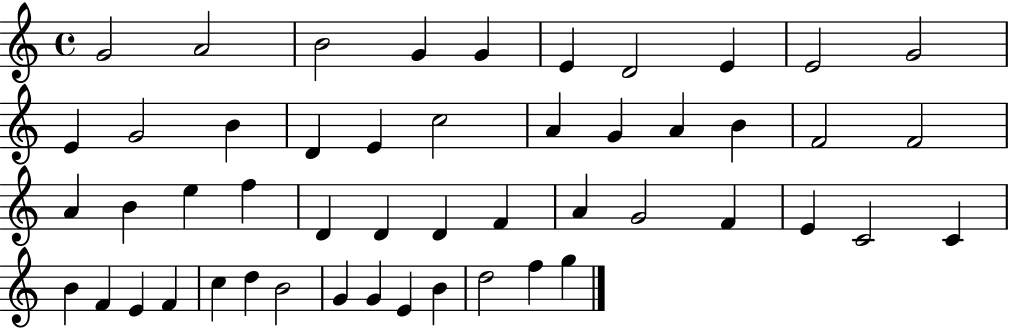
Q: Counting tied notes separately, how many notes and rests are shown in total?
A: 50